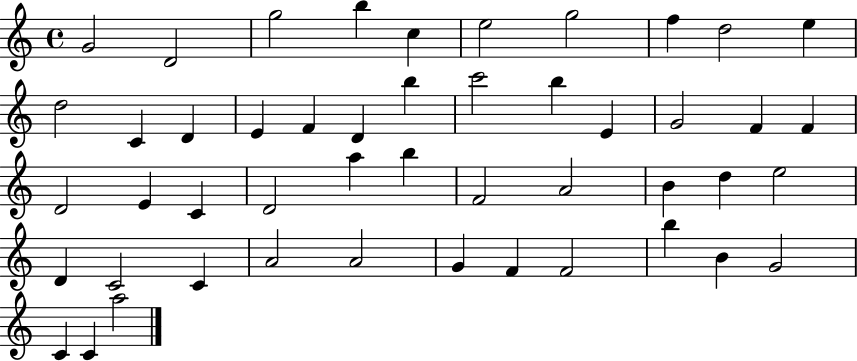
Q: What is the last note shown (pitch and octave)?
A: A5